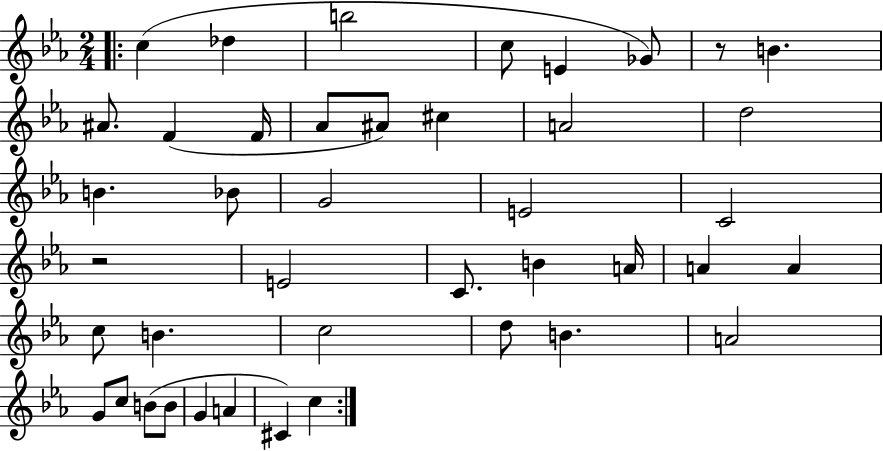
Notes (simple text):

C5/q Db5/q B5/h C5/e E4/q Gb4/e R/e B4/q. A#4/e. F4/q F4/s Ab4/e A#4/e C#5/q A4/h D5/h B4/q. Bb4/e G4/h E4/h C4/h R/h E4/h C4/e. B4/q A4/s A4/q A4/q C5/e B4/q. C5/h D5/e B4/q. A4/h G4/e C5/e B4/e B4/e G4/q A4/q C#4/q C5/q